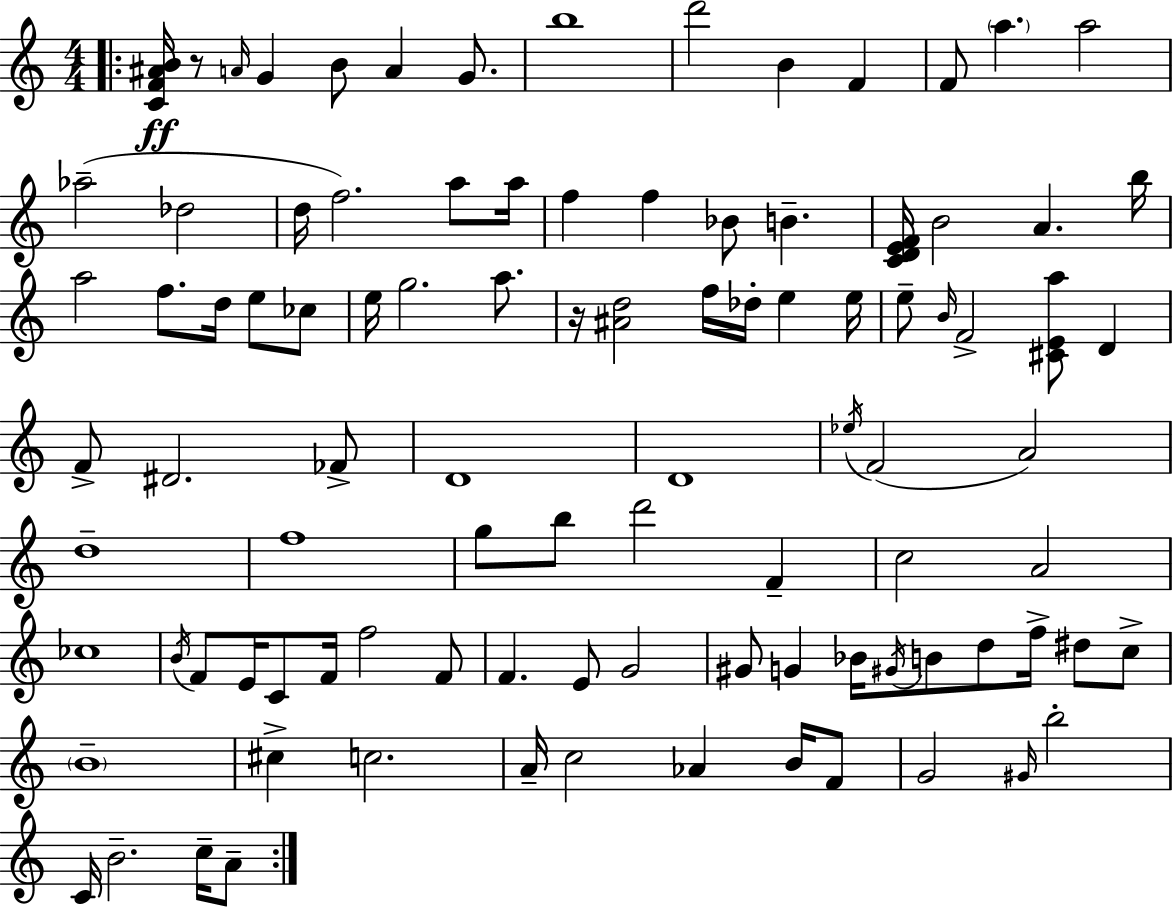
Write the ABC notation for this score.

X:1
T:
M:4/4
L:1/8
K:Am
|: !ff![CF^AB]/2 z {=A/2} G2 B =A2 G3/2 | b8 | d'4 B2 F2 | F a3 a4 |
(!tenuto!_a4 _d4 | d/2 f6) a a/2 | f2 f2 _B !tenuto!=B3 | [CDEF]/2 B4 A3 b/2 |
a4 f3/2 d/2 e _c | e/2 g6 a3/2 | z/2 [^Ad]4 f/2 ._d/2 e2 e/2 | !tenuto!e {B/2} !accent!F4 [^CEa] D2 |
!accent!F ^D6 !accent!_F | D8 | D8 | {/_e/2} (F4 A4) |
!tenuto!d8 | f8 | g b d'4 !tenuto!F2 | c4 A4 |
_c8 | {/B/2} F E/2 C F/2 f4 F | F3 E G4 | ^G =G2 _B/2 {/^G/2} =B d !accent!f/2 ^d !accent!c |
!tenuto!B8 | !accent!^c2 =c6 | !tenuto!A/2 c4 _A2 B/2 F | G4 {^G/2} .b4 |
C/2 !tenuto!B6 !tenuto!c/2 !tenuto!A :|